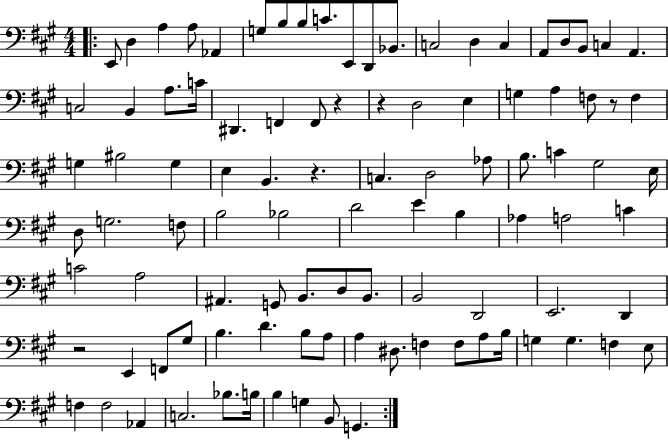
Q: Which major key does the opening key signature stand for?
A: A major